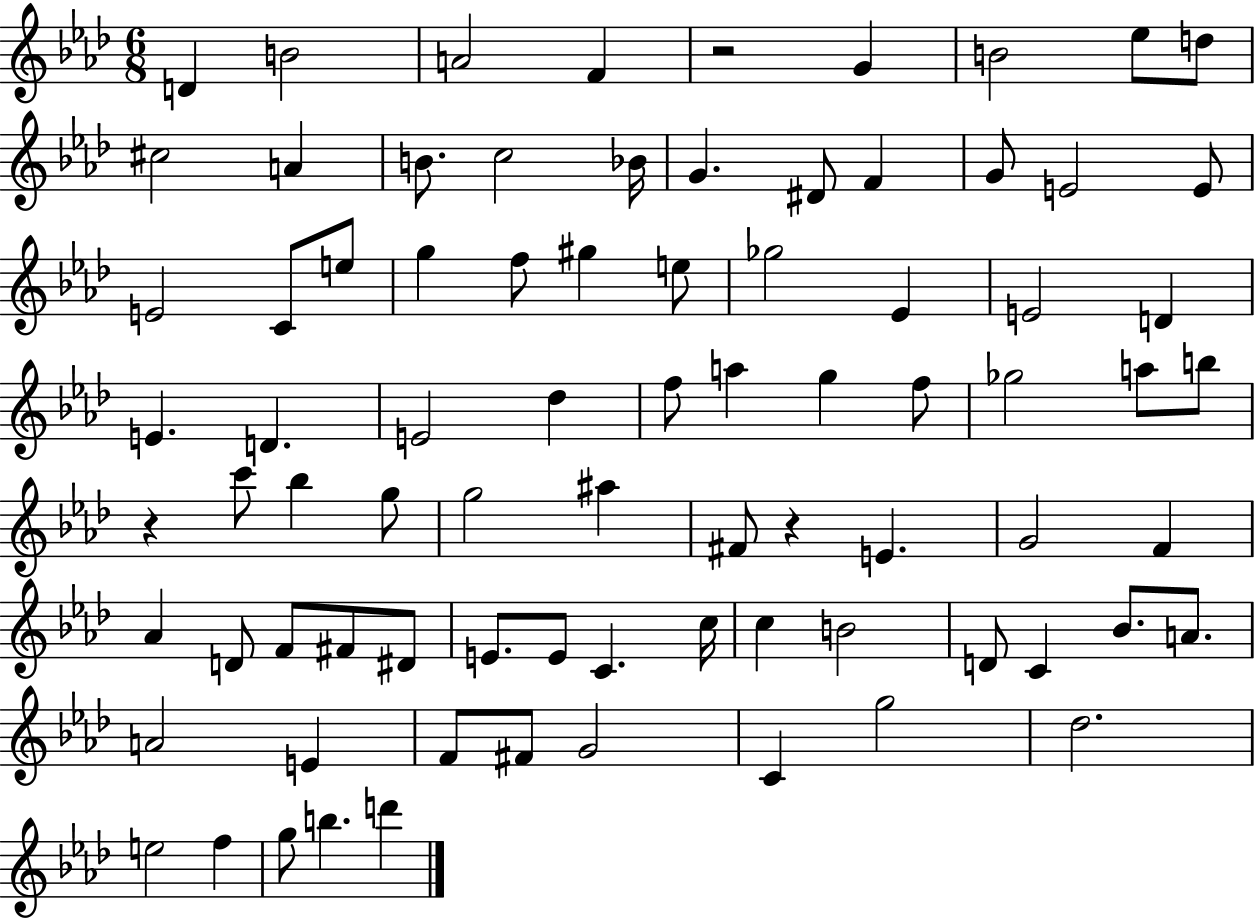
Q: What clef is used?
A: treble